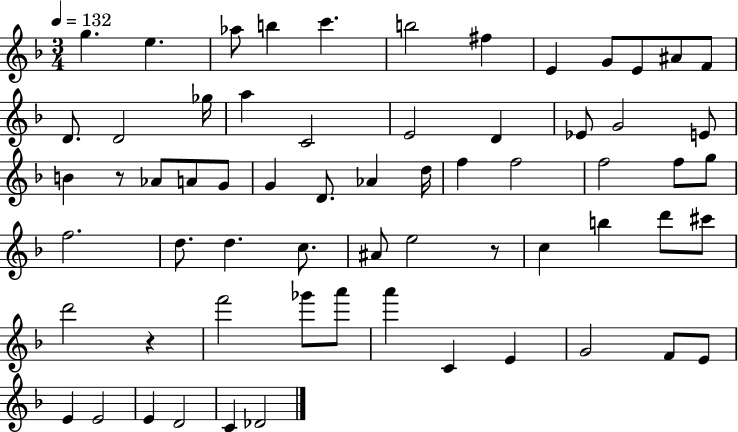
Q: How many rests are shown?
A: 3